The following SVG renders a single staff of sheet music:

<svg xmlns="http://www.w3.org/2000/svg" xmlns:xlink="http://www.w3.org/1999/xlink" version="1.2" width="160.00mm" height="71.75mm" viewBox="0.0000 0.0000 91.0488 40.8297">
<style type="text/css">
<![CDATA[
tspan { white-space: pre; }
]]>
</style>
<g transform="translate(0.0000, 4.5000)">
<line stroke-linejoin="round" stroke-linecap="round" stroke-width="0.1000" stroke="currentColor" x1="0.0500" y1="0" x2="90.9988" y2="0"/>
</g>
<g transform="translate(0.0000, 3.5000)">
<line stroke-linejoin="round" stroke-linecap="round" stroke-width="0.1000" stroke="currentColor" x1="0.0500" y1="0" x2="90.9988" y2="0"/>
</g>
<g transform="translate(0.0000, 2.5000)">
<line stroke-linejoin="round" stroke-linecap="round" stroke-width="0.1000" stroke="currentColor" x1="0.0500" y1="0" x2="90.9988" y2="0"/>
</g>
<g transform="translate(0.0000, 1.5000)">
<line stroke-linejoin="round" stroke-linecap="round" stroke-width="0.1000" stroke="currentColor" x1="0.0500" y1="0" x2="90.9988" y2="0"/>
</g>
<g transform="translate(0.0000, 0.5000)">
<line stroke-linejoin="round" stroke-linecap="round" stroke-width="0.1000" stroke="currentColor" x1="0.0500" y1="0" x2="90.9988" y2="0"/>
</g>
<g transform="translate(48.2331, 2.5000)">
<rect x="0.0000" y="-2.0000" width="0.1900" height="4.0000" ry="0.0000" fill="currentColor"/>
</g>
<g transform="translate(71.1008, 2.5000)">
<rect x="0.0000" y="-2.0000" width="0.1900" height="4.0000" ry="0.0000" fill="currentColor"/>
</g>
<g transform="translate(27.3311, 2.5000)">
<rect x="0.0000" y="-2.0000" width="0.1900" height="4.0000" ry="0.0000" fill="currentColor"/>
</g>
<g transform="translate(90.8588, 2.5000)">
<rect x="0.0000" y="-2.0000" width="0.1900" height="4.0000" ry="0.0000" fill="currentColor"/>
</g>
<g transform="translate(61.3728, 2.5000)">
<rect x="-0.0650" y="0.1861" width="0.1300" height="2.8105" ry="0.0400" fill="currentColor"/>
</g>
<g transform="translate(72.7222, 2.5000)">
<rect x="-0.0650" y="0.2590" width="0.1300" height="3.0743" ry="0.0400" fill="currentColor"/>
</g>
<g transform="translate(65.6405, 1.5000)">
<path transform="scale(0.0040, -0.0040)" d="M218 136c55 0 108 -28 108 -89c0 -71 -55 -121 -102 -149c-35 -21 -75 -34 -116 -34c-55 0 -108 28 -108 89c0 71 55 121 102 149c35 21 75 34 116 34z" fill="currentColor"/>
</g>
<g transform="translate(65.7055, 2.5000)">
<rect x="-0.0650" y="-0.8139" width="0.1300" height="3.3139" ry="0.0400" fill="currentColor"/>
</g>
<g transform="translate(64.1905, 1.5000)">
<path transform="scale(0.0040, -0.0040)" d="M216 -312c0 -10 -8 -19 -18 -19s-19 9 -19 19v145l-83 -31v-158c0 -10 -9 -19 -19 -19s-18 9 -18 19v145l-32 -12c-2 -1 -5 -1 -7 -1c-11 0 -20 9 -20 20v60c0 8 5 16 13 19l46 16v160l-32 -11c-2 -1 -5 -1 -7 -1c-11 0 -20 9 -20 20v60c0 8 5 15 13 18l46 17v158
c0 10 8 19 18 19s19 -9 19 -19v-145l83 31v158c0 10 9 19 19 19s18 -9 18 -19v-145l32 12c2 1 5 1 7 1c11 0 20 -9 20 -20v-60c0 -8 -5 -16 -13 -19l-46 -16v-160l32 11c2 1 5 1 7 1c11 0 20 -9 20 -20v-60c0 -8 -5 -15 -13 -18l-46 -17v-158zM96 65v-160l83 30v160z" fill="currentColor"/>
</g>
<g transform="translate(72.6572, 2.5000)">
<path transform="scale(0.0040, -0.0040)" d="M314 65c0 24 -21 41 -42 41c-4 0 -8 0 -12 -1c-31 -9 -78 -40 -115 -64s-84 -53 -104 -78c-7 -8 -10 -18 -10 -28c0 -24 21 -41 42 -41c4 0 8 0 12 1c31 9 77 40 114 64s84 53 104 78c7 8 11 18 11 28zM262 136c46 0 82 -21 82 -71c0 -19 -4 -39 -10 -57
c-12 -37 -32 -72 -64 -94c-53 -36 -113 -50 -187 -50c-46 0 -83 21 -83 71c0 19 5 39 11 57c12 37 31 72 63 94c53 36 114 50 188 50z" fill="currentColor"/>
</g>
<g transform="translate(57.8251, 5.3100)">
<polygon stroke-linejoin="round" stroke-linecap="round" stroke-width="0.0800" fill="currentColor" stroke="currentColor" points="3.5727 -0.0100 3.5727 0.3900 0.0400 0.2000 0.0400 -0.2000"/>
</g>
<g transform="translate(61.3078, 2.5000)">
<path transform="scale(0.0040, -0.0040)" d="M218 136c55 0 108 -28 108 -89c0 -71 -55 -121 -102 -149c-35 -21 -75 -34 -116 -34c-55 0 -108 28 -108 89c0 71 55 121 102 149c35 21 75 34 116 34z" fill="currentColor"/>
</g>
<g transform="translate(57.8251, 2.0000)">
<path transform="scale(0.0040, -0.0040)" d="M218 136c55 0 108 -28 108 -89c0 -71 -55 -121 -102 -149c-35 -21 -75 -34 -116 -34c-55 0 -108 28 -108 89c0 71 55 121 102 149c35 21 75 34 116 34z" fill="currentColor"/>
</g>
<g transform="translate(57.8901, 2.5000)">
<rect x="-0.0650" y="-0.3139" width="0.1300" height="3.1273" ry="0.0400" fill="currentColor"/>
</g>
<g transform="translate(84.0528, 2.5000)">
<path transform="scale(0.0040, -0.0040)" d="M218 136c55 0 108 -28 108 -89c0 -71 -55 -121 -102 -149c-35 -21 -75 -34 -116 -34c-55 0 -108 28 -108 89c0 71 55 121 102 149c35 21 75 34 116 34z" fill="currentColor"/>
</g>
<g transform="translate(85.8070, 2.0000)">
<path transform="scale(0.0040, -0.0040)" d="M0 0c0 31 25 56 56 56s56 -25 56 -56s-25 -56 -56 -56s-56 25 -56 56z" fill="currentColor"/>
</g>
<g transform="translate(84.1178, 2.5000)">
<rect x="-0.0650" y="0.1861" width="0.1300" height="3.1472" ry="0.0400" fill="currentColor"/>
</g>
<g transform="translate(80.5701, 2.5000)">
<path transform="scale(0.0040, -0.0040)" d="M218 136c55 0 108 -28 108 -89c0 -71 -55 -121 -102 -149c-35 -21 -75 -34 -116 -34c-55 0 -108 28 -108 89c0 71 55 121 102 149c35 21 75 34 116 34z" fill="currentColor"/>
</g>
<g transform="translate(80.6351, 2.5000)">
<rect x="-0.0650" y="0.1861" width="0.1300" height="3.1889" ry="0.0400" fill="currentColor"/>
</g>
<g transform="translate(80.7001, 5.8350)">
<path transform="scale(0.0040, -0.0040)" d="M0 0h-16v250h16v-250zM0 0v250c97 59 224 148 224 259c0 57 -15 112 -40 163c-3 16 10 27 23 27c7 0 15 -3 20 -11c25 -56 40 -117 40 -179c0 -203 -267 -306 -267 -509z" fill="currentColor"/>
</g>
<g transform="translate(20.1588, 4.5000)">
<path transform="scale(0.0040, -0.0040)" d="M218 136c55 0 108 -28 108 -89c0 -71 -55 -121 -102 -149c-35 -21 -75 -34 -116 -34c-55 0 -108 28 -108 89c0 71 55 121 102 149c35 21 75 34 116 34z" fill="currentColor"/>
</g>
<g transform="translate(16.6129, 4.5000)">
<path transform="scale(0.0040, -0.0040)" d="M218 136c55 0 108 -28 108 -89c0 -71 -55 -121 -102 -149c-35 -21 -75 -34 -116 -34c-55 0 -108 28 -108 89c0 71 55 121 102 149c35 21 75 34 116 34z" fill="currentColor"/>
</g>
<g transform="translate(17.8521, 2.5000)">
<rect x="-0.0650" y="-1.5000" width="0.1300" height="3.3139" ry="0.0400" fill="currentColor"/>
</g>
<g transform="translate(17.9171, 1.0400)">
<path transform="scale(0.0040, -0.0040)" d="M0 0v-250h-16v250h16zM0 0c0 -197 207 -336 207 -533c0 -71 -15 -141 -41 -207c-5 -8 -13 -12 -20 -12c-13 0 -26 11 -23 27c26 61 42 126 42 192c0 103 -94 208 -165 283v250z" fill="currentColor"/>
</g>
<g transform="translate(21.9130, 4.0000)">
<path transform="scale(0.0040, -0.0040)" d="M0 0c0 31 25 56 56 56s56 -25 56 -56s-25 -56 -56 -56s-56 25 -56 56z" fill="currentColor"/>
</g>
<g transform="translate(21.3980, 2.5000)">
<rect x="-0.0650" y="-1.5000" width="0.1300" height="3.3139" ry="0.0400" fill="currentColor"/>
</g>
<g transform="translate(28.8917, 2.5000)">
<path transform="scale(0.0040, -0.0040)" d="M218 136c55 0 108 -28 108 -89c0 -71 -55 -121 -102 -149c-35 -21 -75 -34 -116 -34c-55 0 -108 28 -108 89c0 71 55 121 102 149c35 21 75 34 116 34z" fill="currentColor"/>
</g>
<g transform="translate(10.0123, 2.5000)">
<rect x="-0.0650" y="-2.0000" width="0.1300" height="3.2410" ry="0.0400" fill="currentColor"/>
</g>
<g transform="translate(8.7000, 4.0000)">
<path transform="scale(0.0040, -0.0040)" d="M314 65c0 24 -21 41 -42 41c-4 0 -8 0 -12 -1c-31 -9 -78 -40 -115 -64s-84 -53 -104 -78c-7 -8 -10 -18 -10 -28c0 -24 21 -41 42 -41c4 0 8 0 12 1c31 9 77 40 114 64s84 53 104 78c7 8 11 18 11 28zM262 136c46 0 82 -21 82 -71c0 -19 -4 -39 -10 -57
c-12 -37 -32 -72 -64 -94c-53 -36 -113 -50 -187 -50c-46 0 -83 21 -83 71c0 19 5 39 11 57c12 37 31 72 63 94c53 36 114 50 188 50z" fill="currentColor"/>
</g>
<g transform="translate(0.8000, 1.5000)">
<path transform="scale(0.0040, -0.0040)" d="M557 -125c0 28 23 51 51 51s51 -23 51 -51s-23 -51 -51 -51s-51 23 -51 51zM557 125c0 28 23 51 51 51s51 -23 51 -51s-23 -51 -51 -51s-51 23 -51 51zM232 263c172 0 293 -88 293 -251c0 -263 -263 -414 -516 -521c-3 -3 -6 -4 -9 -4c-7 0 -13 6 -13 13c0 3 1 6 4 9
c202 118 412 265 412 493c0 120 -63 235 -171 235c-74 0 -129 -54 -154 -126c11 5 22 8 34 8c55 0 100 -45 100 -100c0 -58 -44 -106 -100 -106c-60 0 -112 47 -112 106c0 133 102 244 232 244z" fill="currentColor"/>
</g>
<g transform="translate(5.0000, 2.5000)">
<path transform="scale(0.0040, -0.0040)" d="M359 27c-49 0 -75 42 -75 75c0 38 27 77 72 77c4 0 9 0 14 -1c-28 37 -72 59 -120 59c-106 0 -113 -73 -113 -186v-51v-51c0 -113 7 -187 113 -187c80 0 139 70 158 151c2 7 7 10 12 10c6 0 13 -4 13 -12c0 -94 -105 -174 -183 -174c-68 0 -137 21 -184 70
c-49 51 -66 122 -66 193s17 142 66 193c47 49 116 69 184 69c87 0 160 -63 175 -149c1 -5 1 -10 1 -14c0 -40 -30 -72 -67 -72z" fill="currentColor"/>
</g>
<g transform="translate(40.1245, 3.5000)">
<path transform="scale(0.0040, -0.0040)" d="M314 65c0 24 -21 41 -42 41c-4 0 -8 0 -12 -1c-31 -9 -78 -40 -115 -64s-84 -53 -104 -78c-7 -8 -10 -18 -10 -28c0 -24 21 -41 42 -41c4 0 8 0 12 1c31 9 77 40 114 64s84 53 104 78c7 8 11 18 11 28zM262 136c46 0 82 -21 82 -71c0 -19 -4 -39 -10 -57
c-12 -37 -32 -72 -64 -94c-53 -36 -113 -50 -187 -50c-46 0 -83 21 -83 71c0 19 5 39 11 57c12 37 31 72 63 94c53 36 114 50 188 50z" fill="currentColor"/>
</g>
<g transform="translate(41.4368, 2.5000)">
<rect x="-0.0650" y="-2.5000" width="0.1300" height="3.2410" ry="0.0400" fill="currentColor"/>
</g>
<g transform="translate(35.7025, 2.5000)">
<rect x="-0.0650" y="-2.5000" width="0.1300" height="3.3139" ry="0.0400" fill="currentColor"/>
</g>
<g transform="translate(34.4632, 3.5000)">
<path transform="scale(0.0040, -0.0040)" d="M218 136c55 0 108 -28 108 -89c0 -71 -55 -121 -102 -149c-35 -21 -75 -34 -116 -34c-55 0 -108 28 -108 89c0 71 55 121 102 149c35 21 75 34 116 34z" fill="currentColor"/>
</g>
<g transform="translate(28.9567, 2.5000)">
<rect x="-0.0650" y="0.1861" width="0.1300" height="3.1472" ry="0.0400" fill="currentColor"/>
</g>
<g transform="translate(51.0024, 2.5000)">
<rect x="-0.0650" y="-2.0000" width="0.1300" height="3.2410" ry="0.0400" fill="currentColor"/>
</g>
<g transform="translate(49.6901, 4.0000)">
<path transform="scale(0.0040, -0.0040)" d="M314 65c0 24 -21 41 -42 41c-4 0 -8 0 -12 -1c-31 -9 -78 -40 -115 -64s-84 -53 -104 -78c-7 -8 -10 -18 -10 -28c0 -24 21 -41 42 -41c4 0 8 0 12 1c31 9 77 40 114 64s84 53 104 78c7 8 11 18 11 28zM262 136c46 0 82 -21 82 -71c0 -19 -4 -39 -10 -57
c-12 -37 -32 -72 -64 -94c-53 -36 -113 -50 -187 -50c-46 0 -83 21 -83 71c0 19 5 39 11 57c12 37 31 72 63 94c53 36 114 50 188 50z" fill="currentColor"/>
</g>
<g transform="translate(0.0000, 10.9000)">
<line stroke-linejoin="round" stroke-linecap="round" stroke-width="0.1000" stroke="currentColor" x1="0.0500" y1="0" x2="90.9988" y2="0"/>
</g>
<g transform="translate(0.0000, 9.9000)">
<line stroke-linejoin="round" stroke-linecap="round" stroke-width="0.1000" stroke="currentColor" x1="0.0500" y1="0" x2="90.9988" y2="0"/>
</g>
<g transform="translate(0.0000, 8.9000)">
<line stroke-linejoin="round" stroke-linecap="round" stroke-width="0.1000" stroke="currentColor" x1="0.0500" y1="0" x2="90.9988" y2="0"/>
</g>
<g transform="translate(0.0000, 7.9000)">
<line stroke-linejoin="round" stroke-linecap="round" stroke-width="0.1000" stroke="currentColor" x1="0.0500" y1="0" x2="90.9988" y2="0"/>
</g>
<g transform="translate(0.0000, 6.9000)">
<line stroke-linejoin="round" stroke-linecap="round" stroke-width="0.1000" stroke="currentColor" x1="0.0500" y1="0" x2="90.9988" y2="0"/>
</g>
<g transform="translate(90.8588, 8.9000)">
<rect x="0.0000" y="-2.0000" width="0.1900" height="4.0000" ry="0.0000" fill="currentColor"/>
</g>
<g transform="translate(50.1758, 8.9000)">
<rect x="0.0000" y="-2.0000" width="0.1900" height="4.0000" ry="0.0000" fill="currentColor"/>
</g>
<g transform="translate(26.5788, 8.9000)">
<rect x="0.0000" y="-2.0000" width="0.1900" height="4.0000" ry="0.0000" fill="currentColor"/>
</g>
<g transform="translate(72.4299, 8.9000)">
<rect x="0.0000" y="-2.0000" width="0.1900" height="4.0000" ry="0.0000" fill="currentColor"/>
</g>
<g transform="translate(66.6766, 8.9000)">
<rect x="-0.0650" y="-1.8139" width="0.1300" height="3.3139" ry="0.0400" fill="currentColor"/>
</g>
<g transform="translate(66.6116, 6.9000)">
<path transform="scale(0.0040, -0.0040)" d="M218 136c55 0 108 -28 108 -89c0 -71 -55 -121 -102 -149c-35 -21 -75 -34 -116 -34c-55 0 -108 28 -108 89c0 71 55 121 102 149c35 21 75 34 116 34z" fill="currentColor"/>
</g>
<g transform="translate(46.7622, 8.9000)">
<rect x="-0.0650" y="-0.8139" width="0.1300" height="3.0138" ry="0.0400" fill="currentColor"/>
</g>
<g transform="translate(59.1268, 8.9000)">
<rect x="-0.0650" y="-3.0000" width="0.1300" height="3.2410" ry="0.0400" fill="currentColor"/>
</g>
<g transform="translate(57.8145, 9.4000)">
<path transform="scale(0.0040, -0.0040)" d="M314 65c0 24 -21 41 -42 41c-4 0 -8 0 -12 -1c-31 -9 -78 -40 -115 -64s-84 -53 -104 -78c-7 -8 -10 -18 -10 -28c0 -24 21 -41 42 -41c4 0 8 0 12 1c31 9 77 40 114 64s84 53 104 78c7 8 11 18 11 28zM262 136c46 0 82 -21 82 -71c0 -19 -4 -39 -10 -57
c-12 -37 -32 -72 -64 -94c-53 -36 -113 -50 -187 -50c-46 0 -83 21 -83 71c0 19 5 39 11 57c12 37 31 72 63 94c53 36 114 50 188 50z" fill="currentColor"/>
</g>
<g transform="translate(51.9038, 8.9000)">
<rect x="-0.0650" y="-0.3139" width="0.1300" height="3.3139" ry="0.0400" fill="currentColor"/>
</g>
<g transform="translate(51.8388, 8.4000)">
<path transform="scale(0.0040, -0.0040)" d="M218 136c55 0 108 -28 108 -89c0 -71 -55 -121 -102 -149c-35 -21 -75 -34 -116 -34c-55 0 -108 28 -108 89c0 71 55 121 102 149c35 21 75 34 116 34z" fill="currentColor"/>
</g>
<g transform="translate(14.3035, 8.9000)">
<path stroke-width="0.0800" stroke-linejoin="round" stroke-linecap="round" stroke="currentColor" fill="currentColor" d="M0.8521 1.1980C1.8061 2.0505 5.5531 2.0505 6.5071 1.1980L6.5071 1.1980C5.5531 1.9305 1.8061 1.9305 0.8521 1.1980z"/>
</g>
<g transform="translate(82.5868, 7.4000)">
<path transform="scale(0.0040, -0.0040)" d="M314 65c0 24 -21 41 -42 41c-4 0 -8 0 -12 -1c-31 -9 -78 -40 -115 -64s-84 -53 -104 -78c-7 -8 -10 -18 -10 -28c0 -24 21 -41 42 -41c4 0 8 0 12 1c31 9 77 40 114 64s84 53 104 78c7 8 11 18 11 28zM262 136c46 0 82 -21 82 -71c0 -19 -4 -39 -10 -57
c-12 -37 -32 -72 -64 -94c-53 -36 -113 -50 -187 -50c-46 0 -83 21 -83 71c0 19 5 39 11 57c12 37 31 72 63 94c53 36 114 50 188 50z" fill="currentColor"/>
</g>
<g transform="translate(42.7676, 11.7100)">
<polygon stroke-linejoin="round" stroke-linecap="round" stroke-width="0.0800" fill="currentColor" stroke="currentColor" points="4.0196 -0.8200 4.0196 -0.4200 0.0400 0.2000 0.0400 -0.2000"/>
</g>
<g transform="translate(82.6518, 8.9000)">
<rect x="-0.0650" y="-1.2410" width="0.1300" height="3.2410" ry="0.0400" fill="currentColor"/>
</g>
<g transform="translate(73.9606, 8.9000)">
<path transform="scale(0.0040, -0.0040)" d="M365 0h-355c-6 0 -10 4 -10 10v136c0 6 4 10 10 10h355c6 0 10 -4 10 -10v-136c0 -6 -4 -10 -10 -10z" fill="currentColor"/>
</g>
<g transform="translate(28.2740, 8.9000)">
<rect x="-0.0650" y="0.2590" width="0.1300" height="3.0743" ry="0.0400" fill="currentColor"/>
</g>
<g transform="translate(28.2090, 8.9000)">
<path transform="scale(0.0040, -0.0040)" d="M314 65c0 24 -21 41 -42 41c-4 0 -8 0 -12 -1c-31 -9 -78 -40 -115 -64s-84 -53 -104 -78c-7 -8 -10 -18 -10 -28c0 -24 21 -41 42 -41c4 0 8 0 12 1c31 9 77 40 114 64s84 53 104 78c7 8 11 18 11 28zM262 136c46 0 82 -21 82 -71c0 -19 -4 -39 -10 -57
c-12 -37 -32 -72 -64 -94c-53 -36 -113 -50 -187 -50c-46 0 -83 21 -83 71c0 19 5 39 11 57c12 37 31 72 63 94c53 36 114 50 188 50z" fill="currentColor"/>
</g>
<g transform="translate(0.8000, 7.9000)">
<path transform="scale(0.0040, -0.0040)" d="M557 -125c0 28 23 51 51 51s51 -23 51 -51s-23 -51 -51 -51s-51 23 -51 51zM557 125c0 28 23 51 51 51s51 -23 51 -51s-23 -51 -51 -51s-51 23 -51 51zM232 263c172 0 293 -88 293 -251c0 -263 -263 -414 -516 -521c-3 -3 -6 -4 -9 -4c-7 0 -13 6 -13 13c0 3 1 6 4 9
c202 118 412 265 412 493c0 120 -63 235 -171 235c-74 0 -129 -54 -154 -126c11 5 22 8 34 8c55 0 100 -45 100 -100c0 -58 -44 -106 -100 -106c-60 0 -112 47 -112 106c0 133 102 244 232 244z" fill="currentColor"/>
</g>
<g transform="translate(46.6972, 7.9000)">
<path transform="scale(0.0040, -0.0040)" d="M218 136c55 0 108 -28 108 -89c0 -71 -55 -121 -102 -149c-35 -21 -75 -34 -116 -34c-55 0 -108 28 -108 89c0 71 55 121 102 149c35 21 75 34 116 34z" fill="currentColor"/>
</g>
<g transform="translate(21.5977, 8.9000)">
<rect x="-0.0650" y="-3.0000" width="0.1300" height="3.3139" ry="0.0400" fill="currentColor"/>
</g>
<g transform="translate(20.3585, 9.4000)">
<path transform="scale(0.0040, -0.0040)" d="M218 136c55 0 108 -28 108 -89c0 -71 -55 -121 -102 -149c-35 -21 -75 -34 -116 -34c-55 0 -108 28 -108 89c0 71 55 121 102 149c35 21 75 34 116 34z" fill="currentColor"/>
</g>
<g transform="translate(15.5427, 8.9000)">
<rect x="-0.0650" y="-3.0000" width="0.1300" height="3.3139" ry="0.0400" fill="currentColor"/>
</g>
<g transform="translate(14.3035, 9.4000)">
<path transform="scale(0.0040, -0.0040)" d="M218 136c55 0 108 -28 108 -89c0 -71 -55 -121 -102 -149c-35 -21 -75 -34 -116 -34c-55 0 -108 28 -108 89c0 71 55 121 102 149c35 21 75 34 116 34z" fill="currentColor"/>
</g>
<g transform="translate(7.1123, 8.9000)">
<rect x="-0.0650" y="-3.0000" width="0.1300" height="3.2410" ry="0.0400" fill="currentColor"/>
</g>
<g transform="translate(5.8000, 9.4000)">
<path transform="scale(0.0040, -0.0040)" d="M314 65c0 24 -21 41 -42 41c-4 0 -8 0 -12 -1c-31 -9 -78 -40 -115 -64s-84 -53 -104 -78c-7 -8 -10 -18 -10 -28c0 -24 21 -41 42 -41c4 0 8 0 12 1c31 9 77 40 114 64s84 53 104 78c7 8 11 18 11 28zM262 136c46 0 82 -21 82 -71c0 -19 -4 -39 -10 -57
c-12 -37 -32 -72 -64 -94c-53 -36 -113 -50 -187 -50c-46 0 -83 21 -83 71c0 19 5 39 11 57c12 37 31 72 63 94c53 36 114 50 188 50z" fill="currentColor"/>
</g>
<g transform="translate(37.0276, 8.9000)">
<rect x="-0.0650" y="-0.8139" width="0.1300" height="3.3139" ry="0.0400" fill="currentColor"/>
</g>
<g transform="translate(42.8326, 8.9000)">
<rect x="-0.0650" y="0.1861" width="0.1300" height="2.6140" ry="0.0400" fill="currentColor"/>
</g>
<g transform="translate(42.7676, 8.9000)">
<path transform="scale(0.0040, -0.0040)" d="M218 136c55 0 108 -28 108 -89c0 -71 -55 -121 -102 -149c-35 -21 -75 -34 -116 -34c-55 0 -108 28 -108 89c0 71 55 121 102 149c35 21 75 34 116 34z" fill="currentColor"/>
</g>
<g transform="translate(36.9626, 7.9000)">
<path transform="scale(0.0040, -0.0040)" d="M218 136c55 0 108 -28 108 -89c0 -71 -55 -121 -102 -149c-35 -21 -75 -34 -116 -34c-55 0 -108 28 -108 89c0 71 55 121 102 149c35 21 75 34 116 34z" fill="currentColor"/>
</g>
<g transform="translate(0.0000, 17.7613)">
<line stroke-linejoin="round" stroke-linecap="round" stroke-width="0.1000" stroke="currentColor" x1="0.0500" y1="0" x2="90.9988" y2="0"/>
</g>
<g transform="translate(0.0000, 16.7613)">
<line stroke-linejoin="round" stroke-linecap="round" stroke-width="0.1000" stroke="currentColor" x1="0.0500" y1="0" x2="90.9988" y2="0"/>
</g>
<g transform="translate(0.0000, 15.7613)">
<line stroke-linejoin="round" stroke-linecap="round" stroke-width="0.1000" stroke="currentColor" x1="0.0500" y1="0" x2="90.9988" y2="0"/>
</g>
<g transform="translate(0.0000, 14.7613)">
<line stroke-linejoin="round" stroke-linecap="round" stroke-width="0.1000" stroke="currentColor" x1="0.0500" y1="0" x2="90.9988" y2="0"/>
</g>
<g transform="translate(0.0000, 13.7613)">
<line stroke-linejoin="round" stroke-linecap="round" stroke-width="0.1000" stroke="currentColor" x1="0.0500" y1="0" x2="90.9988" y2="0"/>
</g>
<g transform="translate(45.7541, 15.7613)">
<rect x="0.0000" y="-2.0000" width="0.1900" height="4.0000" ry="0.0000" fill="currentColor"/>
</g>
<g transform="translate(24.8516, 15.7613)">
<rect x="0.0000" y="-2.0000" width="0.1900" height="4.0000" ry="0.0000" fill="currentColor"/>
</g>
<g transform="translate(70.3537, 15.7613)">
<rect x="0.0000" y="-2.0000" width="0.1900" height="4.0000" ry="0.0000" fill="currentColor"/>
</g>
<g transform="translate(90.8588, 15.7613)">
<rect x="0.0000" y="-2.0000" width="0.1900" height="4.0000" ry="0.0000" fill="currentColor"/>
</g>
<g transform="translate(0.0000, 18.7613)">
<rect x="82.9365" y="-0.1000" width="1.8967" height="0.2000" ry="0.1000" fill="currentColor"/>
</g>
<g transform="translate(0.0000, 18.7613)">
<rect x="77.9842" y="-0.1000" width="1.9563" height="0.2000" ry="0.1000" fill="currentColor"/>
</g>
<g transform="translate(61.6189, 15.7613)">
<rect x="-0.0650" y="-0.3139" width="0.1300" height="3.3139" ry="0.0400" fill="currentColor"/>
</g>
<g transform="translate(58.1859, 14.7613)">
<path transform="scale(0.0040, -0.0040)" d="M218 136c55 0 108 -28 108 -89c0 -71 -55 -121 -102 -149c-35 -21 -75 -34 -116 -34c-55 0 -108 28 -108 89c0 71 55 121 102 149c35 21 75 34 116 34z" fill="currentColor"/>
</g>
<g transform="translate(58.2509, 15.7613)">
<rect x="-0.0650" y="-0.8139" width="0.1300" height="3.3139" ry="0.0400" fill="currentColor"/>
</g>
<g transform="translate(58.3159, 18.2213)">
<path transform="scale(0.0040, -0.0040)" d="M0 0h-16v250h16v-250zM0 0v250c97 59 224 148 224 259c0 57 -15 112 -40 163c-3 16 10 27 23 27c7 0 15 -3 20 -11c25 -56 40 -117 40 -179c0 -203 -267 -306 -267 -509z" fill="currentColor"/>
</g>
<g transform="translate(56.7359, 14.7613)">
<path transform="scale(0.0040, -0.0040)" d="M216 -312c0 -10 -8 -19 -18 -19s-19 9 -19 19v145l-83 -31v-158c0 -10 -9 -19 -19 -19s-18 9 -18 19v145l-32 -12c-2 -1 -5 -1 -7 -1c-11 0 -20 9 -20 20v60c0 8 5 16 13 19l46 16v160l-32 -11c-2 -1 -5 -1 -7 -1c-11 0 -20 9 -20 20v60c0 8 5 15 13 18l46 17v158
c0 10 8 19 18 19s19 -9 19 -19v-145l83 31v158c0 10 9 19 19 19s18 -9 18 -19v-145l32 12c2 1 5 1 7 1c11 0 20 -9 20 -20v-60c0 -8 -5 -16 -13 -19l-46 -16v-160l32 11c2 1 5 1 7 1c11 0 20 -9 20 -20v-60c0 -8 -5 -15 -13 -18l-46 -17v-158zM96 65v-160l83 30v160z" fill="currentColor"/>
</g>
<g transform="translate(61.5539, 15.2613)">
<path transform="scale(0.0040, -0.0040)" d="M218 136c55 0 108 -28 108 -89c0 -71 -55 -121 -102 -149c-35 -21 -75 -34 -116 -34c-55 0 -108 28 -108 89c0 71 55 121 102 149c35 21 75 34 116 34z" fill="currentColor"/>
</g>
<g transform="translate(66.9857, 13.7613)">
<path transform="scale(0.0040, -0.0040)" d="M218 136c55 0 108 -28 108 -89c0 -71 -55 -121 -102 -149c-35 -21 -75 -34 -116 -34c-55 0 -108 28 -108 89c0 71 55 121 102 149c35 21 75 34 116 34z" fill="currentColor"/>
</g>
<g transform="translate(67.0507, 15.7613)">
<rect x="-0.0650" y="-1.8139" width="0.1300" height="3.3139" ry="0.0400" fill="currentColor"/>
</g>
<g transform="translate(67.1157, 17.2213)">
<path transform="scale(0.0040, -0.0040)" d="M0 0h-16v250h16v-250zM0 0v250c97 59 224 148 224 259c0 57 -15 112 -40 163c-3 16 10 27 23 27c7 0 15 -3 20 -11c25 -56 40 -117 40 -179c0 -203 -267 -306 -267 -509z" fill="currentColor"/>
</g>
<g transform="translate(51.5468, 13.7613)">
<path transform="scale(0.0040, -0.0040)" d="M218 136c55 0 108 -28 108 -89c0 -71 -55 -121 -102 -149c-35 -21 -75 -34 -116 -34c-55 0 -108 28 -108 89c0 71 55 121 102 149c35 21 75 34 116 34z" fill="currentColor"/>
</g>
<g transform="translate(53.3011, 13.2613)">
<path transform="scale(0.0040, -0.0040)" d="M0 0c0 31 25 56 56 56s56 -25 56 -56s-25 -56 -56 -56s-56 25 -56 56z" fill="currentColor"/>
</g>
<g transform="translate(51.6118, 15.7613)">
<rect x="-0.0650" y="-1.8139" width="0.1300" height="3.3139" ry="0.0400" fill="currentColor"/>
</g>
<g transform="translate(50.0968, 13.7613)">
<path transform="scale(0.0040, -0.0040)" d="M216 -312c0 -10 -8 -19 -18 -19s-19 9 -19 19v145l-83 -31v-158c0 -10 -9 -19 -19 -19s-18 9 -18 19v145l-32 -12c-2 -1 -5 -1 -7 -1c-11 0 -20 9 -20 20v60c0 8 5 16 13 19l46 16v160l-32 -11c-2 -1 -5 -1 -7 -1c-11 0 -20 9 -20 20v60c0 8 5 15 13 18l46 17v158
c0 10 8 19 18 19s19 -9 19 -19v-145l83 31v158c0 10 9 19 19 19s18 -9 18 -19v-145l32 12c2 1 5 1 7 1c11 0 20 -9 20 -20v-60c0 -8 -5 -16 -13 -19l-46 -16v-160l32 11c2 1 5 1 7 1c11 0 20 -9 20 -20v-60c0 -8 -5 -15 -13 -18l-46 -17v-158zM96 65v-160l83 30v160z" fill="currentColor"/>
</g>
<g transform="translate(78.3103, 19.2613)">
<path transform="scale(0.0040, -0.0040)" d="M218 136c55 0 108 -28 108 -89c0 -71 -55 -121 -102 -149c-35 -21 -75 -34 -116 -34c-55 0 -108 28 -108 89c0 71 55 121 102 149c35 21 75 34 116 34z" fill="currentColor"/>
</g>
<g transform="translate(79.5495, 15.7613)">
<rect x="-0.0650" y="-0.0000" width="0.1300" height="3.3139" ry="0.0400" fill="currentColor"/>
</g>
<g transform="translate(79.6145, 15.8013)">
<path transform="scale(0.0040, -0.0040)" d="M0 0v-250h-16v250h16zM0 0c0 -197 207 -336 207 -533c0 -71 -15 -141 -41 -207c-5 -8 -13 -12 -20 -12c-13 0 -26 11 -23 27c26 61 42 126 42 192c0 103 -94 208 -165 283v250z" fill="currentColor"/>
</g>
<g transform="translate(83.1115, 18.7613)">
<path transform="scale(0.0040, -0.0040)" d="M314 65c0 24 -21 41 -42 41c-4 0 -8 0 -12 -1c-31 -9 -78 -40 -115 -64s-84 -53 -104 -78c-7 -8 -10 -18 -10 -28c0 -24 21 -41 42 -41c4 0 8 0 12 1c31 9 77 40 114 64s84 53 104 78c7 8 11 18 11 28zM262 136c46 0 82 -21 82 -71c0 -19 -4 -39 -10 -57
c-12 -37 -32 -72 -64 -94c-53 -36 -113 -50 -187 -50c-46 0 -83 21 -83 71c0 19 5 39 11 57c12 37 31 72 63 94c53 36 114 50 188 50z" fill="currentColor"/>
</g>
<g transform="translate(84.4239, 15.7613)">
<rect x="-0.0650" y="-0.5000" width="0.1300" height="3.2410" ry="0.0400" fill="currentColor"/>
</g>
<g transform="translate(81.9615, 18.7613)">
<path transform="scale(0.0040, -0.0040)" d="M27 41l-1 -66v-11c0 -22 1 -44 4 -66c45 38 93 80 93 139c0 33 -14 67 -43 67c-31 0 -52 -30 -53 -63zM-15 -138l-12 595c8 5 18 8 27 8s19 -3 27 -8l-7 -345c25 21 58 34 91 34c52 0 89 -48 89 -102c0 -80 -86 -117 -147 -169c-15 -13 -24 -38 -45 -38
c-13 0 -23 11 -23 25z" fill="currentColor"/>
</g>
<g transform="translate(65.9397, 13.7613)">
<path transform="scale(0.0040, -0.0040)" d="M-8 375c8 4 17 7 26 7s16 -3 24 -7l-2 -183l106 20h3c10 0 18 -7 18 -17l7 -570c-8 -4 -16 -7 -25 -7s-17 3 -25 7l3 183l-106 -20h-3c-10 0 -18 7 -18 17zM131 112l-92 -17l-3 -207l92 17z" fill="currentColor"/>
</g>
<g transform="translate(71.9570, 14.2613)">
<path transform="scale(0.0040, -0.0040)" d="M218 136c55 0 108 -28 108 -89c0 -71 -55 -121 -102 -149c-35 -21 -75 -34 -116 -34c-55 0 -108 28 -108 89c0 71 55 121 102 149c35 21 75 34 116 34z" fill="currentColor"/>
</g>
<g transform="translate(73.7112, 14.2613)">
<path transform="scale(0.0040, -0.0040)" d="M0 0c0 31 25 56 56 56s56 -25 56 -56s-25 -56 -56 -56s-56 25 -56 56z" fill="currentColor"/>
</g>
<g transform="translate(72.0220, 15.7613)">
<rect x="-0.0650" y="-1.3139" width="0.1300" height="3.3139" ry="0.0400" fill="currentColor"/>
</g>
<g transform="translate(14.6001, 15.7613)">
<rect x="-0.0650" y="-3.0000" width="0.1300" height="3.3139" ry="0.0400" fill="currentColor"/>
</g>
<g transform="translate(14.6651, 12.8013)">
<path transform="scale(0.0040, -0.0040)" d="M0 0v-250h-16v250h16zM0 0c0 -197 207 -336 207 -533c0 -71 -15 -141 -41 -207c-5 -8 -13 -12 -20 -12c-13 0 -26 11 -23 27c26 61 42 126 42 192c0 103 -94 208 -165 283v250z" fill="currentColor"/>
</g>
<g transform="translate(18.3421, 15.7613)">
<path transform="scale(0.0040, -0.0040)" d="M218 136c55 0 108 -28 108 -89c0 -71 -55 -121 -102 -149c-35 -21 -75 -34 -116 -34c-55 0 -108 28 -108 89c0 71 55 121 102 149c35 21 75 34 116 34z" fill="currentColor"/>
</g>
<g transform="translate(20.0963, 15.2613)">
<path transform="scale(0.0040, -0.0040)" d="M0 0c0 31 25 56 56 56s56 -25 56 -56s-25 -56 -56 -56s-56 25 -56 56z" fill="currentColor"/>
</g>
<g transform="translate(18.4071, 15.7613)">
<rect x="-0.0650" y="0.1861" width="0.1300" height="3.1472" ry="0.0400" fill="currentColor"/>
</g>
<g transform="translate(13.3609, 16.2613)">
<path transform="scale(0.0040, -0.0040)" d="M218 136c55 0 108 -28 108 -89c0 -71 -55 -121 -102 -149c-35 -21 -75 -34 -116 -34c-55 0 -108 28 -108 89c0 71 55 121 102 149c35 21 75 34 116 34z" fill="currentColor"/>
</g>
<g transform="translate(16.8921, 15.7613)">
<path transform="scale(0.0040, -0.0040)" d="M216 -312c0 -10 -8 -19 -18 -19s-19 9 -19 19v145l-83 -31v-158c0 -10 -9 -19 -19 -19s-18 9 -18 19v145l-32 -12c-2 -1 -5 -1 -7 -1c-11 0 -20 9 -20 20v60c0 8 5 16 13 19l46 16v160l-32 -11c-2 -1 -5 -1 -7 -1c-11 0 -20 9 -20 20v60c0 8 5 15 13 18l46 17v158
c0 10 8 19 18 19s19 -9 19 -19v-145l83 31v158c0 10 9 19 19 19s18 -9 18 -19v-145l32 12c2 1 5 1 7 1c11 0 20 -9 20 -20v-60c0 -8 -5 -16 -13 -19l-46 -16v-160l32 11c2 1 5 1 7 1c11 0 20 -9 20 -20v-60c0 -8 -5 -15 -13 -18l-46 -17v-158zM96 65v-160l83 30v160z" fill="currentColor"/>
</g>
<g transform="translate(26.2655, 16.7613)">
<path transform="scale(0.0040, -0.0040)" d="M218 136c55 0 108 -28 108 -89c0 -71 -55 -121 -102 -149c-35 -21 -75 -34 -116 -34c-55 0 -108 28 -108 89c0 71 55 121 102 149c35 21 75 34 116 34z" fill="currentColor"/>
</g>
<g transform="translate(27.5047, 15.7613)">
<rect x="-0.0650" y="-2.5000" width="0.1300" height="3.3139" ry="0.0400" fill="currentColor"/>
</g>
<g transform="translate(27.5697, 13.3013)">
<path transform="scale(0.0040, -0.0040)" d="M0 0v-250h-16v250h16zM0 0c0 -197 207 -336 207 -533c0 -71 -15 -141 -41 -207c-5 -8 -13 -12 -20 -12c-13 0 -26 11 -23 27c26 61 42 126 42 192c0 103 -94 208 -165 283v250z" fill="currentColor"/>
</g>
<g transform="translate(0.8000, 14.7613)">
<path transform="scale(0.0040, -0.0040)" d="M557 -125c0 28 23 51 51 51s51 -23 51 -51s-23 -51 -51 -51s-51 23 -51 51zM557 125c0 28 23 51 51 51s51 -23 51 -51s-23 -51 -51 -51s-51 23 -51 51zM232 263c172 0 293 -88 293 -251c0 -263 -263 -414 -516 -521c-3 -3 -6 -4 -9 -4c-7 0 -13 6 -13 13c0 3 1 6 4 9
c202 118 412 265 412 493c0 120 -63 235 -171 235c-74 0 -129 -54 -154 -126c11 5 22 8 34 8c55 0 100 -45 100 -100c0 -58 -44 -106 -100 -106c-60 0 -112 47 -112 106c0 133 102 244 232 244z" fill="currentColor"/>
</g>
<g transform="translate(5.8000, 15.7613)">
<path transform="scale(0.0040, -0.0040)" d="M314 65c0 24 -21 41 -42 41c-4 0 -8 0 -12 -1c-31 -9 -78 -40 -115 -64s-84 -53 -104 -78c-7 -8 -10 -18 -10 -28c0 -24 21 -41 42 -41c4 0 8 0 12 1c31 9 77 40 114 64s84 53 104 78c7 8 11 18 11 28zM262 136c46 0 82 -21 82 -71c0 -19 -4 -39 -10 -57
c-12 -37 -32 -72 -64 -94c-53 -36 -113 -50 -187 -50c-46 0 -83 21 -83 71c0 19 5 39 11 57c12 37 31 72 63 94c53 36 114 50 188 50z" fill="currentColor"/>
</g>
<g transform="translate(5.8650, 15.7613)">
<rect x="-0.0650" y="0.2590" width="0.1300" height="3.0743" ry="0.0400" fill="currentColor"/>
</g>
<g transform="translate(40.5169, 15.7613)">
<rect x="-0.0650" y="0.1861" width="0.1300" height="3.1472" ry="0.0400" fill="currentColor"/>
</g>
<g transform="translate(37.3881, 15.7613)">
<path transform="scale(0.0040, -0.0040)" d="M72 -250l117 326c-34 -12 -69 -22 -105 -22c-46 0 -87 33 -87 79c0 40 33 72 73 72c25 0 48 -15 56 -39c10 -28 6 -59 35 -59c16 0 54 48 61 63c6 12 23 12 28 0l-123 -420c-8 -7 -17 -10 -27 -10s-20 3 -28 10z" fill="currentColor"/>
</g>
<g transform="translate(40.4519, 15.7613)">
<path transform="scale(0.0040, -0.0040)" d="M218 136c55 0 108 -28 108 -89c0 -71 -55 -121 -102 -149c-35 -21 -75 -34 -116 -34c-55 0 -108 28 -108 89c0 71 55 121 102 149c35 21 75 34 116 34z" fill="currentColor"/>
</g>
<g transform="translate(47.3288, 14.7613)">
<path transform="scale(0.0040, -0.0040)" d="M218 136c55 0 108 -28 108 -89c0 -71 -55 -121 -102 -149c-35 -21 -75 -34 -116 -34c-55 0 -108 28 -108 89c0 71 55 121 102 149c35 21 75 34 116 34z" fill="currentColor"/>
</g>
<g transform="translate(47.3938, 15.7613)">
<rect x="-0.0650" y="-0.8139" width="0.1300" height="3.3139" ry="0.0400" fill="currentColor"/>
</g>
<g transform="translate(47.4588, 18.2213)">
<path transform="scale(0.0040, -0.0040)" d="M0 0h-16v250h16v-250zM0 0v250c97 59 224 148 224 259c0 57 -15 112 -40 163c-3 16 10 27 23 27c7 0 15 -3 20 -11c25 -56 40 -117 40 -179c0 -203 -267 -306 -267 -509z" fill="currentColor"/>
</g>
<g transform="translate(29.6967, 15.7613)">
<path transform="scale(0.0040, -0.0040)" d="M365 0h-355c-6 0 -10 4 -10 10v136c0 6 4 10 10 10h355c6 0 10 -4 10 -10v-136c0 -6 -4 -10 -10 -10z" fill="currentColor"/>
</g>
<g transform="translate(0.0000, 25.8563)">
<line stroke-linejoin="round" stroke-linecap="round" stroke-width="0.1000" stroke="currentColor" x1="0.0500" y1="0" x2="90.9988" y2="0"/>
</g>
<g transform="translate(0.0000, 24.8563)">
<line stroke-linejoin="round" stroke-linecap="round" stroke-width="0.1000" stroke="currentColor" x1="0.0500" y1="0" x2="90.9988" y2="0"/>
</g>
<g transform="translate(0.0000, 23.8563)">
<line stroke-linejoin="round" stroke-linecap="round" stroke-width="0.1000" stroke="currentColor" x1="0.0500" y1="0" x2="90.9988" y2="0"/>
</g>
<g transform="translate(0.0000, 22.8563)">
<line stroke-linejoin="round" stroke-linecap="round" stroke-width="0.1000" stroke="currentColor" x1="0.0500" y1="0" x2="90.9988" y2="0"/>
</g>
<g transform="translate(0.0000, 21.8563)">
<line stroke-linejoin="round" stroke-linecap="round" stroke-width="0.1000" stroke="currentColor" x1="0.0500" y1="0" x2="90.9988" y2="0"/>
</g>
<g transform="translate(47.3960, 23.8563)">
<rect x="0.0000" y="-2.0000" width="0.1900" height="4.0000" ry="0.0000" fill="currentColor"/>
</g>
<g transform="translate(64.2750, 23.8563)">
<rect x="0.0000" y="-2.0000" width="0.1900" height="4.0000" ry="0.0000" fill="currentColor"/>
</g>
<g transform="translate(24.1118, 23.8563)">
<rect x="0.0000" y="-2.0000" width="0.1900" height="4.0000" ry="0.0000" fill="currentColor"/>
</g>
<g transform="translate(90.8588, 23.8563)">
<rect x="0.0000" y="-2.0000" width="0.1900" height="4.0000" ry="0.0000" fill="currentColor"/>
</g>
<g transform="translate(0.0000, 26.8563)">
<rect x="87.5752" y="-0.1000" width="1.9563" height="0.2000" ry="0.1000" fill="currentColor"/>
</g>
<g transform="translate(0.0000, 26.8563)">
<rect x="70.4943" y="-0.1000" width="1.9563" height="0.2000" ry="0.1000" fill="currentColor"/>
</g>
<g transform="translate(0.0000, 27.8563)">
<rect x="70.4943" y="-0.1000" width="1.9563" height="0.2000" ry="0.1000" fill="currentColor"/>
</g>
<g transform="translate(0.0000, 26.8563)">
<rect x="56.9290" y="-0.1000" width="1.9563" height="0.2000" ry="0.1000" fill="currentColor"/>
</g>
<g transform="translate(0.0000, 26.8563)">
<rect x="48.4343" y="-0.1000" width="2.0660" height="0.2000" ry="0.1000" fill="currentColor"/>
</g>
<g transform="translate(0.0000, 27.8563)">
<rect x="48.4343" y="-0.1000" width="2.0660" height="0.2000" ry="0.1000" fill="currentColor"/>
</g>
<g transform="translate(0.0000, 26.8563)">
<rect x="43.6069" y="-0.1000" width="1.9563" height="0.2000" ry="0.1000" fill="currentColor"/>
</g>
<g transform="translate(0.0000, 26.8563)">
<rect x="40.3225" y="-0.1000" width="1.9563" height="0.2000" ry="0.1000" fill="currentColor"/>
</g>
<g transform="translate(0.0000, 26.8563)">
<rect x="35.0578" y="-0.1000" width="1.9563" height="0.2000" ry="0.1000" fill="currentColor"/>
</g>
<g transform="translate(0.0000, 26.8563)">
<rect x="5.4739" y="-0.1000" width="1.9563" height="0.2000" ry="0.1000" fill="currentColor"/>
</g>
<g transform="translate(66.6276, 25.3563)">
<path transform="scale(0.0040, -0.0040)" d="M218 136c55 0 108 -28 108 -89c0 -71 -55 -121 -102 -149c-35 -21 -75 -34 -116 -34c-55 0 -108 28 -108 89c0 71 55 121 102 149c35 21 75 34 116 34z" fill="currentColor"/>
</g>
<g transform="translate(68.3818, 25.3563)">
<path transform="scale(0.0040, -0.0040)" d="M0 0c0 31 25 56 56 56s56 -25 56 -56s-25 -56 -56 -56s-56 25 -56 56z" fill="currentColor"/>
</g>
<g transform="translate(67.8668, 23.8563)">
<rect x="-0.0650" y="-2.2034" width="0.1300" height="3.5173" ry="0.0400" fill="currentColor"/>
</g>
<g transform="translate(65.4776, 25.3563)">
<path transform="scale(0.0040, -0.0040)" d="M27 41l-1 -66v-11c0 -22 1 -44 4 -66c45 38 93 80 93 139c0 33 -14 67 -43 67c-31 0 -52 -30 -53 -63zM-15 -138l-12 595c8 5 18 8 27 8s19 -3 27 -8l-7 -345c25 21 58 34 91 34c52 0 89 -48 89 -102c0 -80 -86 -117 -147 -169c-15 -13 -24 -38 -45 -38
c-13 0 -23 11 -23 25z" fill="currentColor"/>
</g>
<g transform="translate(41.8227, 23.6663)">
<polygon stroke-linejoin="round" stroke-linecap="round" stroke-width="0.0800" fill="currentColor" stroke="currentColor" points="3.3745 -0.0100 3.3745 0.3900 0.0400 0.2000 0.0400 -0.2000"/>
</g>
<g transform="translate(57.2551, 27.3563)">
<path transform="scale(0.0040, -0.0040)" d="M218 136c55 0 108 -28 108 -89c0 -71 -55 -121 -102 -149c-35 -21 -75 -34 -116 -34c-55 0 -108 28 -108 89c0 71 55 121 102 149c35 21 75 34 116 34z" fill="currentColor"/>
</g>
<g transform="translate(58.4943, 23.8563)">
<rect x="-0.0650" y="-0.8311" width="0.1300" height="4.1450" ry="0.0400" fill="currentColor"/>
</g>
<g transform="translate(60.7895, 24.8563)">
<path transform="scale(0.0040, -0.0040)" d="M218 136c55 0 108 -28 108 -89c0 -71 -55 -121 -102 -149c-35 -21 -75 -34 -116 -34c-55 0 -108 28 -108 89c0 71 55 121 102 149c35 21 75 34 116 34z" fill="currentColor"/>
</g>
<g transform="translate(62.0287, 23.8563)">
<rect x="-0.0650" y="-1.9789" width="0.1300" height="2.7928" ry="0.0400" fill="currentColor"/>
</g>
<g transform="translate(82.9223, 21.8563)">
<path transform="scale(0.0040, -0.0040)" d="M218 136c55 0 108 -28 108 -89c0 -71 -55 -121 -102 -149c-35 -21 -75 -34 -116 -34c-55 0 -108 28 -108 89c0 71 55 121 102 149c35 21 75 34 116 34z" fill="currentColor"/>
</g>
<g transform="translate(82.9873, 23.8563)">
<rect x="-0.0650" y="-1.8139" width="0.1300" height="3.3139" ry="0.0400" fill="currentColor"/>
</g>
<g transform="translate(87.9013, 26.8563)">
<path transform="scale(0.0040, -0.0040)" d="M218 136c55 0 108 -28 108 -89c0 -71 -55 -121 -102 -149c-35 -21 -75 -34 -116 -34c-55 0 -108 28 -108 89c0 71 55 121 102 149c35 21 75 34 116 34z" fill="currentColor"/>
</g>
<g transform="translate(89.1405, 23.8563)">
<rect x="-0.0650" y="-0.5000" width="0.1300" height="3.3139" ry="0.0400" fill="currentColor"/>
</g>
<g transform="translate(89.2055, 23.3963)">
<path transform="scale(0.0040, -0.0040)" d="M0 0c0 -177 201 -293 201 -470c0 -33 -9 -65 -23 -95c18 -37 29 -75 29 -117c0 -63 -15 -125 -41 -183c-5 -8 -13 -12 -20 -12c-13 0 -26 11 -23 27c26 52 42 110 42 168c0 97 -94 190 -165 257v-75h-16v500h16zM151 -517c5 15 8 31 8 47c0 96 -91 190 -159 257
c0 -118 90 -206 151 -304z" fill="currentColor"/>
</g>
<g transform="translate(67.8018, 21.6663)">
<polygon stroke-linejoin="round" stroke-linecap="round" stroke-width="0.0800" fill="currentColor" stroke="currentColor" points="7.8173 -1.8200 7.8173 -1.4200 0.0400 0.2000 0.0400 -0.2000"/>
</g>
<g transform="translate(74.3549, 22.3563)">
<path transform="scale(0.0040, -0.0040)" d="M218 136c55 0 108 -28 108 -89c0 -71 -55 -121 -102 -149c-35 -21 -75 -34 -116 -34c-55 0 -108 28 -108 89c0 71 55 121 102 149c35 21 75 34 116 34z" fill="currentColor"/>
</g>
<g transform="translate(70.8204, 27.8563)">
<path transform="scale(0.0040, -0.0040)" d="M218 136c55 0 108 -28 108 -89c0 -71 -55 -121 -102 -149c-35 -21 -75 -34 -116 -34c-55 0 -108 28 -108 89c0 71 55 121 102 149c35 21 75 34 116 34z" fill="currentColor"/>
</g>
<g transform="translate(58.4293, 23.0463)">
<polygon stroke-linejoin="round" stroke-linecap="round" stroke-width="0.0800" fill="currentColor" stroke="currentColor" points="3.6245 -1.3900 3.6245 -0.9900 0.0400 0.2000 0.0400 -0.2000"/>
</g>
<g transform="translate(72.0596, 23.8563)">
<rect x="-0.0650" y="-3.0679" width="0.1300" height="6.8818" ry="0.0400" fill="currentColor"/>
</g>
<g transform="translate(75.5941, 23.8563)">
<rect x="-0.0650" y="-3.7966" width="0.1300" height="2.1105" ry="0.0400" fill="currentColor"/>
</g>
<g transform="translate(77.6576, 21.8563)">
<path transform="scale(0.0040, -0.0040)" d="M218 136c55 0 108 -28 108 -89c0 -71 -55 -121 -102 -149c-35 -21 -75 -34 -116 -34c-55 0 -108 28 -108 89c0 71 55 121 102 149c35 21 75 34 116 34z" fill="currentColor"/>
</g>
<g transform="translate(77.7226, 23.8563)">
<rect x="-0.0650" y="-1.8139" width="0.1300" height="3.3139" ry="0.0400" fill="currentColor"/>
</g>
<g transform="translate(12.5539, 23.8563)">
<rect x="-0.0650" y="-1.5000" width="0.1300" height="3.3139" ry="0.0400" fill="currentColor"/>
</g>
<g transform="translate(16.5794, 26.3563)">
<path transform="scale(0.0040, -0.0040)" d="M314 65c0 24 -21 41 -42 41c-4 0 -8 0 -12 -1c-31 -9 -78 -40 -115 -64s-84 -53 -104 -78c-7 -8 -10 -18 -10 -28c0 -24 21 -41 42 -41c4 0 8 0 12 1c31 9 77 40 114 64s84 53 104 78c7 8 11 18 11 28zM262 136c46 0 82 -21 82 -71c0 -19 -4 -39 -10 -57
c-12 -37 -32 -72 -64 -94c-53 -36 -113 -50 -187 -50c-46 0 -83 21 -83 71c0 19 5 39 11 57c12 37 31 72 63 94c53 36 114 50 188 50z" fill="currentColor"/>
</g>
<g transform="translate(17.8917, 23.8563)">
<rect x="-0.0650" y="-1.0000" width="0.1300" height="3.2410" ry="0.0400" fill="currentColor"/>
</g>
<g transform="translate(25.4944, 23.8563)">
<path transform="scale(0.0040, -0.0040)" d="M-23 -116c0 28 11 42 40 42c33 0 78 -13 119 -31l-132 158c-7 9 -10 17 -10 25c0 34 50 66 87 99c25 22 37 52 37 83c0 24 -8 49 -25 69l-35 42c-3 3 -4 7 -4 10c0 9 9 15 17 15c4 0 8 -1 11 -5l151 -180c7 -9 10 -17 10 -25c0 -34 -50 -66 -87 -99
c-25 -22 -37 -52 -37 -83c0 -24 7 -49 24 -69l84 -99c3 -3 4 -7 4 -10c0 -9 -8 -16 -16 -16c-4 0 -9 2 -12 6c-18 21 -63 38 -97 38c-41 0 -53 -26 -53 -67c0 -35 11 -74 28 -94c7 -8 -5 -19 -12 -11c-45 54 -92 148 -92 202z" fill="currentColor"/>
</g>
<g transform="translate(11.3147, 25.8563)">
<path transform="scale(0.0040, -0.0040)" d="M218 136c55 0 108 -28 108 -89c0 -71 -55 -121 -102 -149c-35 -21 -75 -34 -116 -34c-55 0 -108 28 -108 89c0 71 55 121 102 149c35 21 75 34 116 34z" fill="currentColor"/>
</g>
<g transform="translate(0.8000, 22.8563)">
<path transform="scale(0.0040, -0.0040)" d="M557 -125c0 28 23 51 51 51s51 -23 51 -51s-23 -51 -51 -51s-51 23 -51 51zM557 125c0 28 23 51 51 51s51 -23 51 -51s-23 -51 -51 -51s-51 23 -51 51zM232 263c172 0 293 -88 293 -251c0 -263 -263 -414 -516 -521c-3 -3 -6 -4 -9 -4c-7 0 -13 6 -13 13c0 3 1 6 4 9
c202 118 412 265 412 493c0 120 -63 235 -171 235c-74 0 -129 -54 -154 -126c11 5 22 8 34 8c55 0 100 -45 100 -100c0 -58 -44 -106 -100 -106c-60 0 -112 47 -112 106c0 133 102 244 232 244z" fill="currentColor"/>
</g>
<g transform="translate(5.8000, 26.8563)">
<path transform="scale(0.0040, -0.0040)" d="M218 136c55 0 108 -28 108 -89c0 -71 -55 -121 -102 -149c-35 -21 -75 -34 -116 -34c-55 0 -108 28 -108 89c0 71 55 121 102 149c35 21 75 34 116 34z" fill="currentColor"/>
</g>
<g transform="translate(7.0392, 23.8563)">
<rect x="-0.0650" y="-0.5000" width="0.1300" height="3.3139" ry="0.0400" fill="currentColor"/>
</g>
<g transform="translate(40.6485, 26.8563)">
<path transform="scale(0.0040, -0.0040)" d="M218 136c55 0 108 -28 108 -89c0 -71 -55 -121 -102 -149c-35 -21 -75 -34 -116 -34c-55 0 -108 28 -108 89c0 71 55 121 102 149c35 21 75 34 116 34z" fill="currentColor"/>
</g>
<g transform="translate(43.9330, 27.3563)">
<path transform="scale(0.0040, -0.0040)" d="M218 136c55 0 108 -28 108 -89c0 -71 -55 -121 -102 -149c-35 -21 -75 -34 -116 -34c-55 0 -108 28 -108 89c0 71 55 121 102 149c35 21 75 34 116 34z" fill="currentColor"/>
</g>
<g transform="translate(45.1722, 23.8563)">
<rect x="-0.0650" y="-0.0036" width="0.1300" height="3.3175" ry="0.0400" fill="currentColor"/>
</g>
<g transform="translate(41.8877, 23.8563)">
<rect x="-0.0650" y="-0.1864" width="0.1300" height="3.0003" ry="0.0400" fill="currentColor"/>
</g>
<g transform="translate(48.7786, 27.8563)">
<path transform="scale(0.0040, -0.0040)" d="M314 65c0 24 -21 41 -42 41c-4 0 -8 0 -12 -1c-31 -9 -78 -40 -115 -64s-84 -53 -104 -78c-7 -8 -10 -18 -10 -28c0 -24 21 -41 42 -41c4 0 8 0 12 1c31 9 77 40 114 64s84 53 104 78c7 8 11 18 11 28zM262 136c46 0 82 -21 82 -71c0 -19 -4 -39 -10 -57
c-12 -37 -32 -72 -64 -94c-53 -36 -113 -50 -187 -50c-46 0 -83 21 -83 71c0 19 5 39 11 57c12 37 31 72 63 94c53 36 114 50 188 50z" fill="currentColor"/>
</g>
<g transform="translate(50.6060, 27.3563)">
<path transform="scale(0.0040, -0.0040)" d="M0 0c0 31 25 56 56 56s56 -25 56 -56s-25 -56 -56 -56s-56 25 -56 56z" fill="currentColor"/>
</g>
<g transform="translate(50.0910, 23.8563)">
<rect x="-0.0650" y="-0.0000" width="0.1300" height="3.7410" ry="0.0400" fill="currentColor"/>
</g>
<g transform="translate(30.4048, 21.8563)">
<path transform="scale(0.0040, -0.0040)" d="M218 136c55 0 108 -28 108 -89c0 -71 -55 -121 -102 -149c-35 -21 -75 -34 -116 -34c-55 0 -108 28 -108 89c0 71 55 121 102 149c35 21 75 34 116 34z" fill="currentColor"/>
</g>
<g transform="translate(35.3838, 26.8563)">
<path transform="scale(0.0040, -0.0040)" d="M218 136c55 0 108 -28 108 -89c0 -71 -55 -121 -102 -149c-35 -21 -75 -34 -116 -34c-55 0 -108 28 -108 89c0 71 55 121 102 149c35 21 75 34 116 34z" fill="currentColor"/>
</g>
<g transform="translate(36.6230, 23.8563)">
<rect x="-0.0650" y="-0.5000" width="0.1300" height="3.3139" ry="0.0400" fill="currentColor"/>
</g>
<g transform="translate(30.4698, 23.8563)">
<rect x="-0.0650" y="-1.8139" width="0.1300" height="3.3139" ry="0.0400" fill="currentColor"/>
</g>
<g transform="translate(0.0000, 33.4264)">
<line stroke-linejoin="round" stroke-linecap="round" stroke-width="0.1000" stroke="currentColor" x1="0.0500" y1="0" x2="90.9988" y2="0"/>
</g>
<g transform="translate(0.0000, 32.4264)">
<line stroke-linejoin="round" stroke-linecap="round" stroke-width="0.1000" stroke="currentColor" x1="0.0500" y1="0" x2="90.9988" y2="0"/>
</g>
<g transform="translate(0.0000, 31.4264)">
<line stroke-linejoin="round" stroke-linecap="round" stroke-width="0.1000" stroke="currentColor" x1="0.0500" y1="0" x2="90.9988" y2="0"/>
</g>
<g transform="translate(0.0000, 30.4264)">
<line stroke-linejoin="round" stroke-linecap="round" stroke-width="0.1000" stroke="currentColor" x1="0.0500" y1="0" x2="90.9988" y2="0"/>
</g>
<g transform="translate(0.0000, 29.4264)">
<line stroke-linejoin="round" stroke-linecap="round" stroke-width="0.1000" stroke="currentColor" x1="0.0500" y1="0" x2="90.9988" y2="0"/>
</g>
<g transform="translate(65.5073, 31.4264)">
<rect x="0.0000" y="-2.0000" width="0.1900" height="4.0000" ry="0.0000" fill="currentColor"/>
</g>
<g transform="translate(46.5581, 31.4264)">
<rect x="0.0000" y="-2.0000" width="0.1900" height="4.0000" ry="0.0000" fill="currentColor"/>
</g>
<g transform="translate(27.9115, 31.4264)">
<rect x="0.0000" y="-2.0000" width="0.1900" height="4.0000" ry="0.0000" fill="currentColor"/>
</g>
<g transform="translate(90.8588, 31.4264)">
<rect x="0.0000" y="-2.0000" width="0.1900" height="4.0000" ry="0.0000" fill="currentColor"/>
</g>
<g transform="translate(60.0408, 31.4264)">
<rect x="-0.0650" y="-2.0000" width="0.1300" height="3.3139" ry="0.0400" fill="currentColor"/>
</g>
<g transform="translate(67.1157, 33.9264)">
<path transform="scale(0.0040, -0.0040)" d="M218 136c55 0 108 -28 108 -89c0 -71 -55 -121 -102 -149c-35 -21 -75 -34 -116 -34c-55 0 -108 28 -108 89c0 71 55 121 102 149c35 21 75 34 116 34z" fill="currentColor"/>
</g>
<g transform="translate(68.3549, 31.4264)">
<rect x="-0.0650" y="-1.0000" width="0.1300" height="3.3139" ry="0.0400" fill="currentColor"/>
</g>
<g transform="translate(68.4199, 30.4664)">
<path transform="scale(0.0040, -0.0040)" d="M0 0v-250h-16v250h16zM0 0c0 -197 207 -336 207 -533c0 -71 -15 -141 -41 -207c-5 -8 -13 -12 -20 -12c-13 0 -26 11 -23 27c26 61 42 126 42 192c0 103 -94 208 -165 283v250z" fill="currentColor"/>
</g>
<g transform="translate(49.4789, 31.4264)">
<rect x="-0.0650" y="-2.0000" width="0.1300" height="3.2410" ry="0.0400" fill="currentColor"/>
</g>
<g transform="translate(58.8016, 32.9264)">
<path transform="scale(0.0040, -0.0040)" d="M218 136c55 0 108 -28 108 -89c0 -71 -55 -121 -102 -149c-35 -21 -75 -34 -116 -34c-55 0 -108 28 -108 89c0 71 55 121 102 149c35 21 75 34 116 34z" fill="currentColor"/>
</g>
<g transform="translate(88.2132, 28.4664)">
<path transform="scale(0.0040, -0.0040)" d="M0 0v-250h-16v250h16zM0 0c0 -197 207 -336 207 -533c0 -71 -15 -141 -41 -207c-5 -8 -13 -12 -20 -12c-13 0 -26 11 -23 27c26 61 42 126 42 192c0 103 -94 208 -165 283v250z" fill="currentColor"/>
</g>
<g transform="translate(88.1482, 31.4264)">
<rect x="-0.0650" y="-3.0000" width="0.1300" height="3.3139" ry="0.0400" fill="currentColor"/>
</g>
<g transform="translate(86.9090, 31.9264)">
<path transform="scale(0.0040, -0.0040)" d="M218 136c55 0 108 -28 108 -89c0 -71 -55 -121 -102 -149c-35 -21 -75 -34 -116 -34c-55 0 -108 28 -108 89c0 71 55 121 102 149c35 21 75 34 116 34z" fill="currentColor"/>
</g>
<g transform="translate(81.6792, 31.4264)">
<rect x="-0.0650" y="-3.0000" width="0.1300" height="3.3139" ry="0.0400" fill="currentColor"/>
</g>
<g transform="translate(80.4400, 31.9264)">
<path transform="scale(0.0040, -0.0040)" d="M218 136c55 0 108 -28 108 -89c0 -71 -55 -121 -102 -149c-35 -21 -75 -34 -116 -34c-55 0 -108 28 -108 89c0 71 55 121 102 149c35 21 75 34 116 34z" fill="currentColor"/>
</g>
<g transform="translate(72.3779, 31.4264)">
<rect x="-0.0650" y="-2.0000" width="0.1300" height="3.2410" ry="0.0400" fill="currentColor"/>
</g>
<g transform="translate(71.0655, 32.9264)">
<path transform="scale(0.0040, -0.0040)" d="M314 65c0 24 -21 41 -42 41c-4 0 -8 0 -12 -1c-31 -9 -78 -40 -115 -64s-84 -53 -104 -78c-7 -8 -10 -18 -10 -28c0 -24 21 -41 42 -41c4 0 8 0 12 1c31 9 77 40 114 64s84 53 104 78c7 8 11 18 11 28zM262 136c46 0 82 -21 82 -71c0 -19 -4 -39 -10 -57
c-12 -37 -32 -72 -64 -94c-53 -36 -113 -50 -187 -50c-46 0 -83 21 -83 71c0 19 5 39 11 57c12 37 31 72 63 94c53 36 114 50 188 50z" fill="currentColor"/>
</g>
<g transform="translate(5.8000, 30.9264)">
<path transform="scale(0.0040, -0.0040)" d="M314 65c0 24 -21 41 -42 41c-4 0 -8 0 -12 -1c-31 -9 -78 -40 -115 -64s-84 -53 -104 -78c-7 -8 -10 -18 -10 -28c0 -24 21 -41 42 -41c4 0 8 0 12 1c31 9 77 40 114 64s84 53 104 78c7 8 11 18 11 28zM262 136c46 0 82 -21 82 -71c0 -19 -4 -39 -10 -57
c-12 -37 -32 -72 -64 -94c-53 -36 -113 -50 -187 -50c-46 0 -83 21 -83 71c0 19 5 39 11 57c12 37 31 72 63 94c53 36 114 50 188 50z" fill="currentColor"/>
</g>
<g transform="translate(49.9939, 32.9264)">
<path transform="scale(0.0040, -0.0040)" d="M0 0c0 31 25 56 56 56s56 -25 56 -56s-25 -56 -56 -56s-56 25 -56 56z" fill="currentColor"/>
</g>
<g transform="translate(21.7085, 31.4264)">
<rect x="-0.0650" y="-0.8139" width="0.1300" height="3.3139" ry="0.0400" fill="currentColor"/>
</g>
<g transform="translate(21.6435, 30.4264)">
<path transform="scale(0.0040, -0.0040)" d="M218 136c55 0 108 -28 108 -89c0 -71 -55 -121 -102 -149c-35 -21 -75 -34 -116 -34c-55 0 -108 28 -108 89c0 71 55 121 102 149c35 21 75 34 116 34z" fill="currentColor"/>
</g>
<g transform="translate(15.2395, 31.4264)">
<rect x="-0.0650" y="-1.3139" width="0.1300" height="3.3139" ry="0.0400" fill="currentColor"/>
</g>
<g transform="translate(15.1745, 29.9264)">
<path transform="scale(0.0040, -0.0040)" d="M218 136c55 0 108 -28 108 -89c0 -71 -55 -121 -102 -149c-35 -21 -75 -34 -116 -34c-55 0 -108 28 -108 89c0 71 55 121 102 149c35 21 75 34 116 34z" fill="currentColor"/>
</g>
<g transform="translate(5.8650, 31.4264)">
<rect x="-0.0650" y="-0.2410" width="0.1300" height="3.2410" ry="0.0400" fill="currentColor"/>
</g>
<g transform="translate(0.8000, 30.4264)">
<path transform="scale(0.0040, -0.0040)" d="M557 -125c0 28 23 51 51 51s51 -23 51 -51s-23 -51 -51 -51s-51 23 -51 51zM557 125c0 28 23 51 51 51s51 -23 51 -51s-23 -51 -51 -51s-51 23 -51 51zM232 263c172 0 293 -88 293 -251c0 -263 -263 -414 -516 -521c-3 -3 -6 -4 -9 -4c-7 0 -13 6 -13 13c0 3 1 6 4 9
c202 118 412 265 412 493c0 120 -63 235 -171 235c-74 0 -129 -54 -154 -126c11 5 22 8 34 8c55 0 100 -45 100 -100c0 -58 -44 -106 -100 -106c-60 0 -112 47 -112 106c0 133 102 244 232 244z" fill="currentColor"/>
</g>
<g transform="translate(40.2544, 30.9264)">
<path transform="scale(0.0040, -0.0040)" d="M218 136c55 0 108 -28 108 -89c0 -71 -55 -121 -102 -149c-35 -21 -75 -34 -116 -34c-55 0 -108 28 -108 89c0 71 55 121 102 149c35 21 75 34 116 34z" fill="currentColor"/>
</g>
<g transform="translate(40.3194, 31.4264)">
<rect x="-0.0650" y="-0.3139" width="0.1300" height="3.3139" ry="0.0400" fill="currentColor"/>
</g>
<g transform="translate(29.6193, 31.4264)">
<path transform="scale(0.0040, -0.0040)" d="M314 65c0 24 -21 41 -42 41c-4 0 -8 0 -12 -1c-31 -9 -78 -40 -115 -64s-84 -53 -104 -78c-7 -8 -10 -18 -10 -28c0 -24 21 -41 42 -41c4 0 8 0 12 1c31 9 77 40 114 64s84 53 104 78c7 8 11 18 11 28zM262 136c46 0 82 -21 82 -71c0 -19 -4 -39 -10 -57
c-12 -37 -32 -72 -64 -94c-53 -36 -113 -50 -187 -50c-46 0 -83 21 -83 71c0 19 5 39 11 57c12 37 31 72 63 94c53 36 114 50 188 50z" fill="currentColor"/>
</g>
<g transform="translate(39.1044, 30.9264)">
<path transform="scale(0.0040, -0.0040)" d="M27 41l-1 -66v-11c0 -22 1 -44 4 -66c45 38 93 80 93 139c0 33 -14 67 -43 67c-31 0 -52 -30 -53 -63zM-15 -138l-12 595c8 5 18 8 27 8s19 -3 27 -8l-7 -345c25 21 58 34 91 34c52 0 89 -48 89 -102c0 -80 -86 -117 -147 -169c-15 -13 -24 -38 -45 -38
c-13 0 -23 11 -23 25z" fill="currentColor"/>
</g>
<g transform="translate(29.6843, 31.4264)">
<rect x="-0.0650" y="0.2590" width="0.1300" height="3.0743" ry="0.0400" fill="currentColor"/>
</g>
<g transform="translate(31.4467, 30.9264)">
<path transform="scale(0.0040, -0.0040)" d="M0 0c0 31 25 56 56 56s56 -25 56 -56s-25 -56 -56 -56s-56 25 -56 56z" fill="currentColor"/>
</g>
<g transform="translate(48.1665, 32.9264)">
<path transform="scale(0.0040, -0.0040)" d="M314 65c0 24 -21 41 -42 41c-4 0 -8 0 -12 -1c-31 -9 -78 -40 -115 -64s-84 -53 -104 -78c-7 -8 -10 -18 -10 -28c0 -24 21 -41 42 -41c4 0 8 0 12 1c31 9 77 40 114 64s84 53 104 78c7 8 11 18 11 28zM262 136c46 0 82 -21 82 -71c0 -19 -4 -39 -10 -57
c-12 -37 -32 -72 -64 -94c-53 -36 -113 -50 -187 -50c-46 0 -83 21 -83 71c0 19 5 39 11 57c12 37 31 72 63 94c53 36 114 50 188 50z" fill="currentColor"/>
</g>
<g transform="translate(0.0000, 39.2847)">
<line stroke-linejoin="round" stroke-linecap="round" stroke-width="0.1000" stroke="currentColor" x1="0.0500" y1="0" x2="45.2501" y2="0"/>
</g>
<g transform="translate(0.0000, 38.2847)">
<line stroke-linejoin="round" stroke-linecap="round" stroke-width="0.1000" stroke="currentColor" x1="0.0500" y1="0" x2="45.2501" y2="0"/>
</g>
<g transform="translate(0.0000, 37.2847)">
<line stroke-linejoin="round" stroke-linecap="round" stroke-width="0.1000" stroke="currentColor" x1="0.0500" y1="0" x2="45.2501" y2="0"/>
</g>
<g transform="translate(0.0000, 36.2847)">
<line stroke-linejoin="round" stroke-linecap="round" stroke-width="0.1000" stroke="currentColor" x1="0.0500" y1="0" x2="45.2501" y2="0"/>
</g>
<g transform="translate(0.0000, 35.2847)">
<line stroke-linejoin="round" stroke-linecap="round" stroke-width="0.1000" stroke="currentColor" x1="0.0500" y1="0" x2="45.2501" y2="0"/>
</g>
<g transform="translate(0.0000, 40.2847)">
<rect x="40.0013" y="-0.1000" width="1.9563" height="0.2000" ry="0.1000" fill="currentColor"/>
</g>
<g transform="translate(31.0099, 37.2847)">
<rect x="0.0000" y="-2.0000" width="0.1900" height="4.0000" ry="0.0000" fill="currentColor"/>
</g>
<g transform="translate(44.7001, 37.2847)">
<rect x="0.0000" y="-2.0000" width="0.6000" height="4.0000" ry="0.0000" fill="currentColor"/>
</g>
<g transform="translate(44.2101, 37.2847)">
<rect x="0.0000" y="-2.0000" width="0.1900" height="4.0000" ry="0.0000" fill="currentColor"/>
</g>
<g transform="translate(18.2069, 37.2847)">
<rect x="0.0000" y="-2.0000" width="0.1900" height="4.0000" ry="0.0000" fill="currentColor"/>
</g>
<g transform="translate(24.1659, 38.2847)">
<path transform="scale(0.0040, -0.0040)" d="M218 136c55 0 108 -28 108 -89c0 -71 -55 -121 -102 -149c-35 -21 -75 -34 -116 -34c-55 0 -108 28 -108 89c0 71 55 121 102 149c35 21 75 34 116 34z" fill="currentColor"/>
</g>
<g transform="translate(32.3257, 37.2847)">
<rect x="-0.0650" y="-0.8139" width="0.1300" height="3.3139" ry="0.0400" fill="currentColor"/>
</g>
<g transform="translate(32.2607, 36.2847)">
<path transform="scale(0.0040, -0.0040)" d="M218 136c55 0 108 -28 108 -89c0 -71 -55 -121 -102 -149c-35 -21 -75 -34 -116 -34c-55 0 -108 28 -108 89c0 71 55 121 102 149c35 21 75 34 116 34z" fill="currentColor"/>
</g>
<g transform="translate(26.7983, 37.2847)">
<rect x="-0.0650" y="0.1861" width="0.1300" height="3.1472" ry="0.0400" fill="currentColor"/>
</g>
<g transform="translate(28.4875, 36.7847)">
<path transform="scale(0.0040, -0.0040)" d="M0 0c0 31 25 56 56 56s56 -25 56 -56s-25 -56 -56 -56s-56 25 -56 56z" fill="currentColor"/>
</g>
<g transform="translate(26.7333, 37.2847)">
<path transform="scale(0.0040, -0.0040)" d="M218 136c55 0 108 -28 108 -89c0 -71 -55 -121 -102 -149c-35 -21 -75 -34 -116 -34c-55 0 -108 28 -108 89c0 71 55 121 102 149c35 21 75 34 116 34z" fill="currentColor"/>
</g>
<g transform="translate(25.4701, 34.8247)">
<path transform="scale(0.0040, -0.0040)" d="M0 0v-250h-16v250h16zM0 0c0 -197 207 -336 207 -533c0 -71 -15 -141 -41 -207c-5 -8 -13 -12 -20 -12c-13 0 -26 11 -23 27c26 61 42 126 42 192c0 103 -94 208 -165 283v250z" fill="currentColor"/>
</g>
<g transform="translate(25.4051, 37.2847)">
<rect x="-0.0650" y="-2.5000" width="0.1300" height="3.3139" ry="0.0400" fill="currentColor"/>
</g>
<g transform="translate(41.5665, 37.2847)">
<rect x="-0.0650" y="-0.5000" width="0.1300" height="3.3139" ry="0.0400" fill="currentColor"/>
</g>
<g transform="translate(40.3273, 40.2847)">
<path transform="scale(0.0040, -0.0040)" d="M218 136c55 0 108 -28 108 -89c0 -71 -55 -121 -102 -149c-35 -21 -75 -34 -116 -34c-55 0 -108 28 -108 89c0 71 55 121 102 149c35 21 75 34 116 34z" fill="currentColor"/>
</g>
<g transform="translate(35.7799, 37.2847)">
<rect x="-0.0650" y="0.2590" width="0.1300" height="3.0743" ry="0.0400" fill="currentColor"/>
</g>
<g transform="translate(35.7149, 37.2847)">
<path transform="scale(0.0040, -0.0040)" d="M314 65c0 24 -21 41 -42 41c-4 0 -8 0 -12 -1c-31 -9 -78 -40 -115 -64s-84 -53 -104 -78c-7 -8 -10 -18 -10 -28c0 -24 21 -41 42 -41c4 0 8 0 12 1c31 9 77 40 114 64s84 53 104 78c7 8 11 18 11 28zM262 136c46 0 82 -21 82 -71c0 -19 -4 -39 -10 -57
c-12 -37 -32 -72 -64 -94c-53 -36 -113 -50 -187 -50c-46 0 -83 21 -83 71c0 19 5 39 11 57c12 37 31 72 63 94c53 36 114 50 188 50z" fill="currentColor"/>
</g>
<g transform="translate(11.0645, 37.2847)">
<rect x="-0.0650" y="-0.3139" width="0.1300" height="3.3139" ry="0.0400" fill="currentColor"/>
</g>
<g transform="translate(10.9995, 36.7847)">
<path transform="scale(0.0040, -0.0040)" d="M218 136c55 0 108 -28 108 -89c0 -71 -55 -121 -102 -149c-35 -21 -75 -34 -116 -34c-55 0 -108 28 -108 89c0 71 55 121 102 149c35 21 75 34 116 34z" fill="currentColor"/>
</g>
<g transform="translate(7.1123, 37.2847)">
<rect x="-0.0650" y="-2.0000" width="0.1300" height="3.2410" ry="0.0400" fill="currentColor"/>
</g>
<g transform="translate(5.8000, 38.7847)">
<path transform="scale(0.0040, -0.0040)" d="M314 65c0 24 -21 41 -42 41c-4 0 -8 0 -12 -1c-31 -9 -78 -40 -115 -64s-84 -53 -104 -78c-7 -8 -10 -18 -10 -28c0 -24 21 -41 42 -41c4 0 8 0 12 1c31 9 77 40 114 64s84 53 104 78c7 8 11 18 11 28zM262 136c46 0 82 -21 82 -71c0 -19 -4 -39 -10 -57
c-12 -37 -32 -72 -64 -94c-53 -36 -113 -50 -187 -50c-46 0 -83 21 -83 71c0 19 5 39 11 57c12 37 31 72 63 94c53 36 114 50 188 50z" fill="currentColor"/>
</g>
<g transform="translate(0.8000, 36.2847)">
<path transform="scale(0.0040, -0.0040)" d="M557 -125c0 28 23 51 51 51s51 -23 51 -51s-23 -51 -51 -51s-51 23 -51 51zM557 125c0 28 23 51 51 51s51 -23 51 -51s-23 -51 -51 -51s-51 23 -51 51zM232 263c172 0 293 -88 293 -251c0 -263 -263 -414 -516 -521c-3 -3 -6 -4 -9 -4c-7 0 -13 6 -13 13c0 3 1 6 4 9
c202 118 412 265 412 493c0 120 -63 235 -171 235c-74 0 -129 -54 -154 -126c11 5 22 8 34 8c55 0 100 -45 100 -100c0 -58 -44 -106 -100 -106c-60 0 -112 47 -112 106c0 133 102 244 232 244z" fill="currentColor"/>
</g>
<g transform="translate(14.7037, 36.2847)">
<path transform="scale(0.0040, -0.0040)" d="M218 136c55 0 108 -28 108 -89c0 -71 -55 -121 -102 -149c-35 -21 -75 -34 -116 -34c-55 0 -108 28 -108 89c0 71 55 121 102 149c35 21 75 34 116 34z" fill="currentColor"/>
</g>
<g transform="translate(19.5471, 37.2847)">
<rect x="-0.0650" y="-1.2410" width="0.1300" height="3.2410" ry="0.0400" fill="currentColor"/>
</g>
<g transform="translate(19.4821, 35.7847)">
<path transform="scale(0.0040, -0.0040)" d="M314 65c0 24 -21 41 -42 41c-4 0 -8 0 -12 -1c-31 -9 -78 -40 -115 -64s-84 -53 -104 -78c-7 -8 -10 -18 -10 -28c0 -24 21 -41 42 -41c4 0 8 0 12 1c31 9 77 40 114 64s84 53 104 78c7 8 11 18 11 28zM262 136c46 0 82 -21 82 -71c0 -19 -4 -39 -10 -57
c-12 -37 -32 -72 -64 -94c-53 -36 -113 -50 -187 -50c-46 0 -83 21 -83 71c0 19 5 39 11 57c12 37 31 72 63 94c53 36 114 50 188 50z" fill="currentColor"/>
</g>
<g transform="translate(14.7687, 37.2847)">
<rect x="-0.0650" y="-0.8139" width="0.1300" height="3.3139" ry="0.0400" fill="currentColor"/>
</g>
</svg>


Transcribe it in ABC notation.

X:1
T:
M:C
L:1/8
K:C clef=bass
A,,4 G,, G,,3 | D,2 B,,2 B,,4 | A,,4 E, D, ^F,2 | D,4 D, D,3 |
C,4 C,2- C,2 | D,4 F,2 D, F, | E,2 C,4 A,2 | z4 G,4 |
D,4 C, ^D,3 | B,, z4 z D,2 | F, ^A,3 ^F, E,2 =A, | G,3 D,, _E,,4 |
E,,2 G,,2 F,,4 | z2 A,2 E,,2 E,, D,, | C,,6 D,, B,, | _A,,3/2 C,, G, =A,2 =A,2 E,,/2 |
E,4 G,2 F,2 | D,6 _E,2 | A,,6 A,,2 | F,, A,,4 C,2 C, |
A,,4 E,2 F,2 | G,4 B,, D,3 | F,2 D,4 E,,2 |]